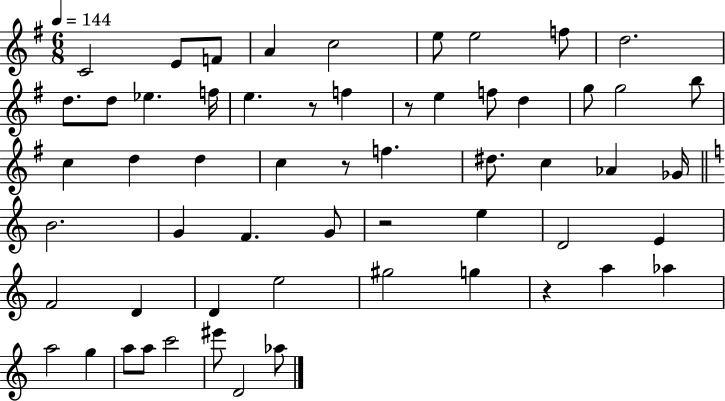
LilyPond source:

{
  \clef treble
  \numericTimeSignature
  \time 6/8
  \key g \major
  \tempo 4 = 144
  c'2 e'8 f'8 | a'4 c''2 | e''8 e''2 f''8 | d''2. | \break d''8. d''8 ees''4. f''16 | e''4. r8 f''4 | r8 e''4 f''8 d''4 | g''8 g''2 b''8 | \break c''4 d''4 d''4 | c''4 r8 f''4. | dis''8. c''4 aes'4 ges'16 | \bar "||" \break \key c \major b'2. | g'4 f'4. g'8 | r2 e''4 | d'2 e'4 | \break f'2 d'4 | d'4 e''2 | gis''2 g''4 | r4 a''4 aes''4 | \break a''2 g''4 | a''8 a''8 c'''2 | eis'''8 d'2 aes''8 | \bar "|."
}